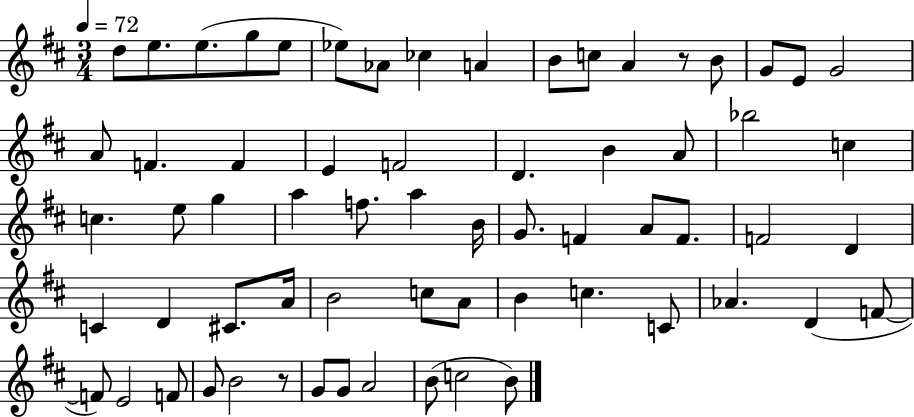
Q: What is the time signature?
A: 3/4